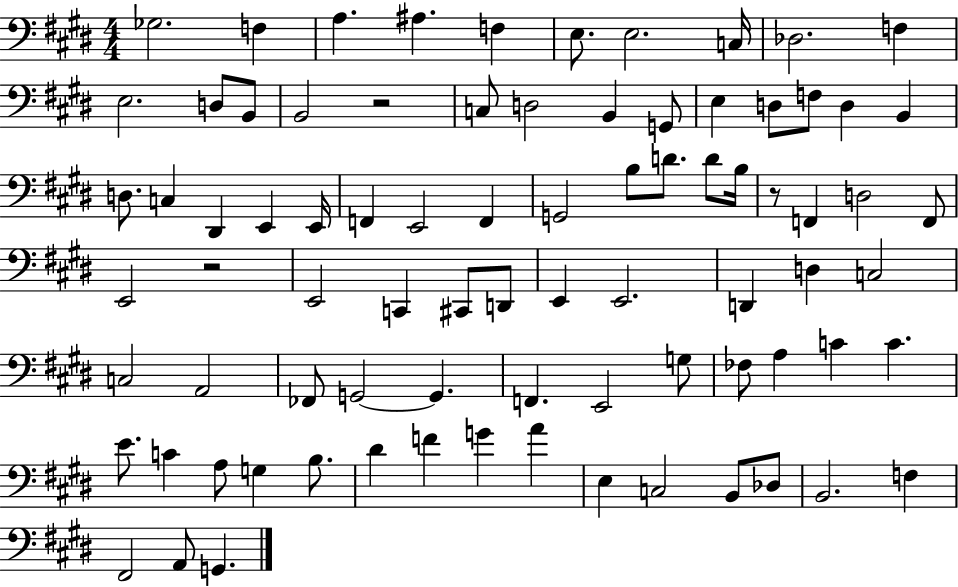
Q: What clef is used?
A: bass